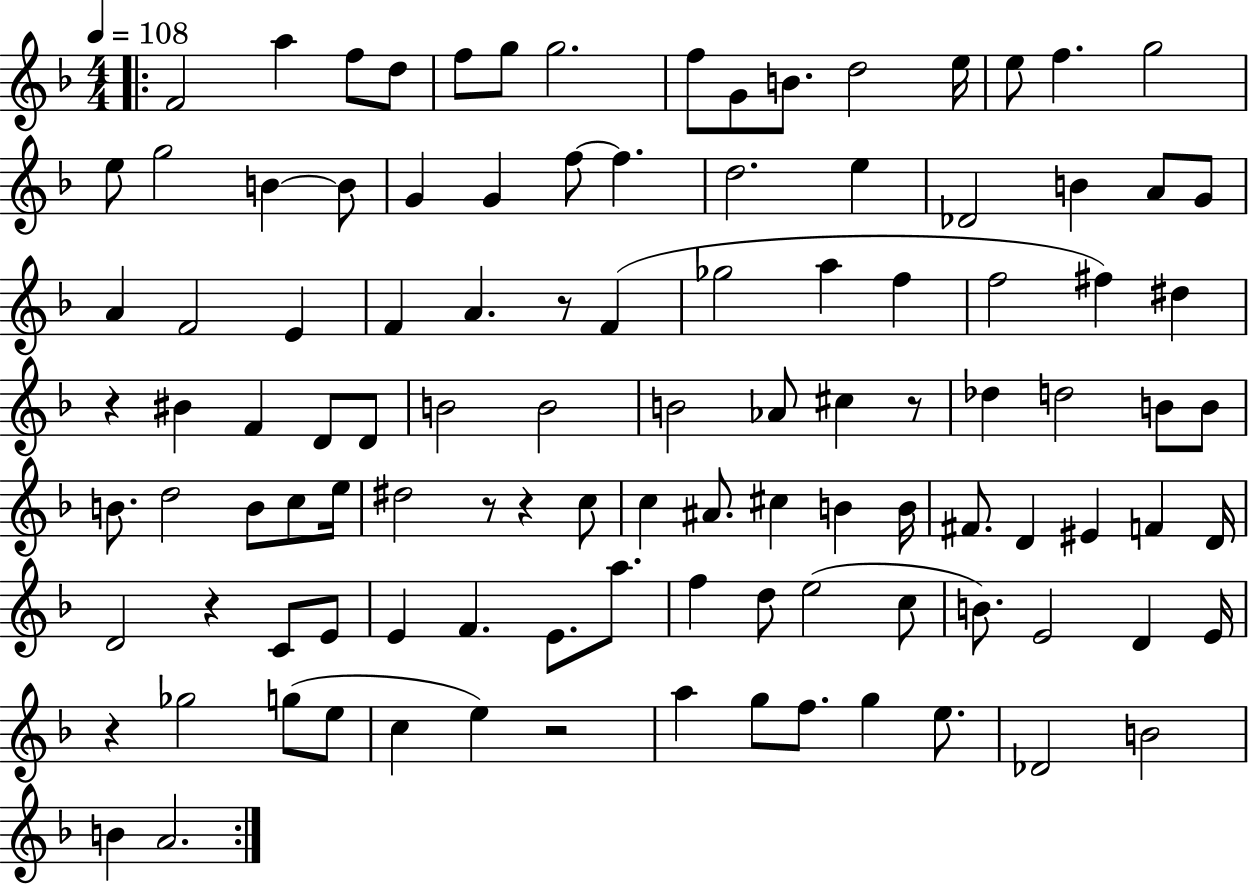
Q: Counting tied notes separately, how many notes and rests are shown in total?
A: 108